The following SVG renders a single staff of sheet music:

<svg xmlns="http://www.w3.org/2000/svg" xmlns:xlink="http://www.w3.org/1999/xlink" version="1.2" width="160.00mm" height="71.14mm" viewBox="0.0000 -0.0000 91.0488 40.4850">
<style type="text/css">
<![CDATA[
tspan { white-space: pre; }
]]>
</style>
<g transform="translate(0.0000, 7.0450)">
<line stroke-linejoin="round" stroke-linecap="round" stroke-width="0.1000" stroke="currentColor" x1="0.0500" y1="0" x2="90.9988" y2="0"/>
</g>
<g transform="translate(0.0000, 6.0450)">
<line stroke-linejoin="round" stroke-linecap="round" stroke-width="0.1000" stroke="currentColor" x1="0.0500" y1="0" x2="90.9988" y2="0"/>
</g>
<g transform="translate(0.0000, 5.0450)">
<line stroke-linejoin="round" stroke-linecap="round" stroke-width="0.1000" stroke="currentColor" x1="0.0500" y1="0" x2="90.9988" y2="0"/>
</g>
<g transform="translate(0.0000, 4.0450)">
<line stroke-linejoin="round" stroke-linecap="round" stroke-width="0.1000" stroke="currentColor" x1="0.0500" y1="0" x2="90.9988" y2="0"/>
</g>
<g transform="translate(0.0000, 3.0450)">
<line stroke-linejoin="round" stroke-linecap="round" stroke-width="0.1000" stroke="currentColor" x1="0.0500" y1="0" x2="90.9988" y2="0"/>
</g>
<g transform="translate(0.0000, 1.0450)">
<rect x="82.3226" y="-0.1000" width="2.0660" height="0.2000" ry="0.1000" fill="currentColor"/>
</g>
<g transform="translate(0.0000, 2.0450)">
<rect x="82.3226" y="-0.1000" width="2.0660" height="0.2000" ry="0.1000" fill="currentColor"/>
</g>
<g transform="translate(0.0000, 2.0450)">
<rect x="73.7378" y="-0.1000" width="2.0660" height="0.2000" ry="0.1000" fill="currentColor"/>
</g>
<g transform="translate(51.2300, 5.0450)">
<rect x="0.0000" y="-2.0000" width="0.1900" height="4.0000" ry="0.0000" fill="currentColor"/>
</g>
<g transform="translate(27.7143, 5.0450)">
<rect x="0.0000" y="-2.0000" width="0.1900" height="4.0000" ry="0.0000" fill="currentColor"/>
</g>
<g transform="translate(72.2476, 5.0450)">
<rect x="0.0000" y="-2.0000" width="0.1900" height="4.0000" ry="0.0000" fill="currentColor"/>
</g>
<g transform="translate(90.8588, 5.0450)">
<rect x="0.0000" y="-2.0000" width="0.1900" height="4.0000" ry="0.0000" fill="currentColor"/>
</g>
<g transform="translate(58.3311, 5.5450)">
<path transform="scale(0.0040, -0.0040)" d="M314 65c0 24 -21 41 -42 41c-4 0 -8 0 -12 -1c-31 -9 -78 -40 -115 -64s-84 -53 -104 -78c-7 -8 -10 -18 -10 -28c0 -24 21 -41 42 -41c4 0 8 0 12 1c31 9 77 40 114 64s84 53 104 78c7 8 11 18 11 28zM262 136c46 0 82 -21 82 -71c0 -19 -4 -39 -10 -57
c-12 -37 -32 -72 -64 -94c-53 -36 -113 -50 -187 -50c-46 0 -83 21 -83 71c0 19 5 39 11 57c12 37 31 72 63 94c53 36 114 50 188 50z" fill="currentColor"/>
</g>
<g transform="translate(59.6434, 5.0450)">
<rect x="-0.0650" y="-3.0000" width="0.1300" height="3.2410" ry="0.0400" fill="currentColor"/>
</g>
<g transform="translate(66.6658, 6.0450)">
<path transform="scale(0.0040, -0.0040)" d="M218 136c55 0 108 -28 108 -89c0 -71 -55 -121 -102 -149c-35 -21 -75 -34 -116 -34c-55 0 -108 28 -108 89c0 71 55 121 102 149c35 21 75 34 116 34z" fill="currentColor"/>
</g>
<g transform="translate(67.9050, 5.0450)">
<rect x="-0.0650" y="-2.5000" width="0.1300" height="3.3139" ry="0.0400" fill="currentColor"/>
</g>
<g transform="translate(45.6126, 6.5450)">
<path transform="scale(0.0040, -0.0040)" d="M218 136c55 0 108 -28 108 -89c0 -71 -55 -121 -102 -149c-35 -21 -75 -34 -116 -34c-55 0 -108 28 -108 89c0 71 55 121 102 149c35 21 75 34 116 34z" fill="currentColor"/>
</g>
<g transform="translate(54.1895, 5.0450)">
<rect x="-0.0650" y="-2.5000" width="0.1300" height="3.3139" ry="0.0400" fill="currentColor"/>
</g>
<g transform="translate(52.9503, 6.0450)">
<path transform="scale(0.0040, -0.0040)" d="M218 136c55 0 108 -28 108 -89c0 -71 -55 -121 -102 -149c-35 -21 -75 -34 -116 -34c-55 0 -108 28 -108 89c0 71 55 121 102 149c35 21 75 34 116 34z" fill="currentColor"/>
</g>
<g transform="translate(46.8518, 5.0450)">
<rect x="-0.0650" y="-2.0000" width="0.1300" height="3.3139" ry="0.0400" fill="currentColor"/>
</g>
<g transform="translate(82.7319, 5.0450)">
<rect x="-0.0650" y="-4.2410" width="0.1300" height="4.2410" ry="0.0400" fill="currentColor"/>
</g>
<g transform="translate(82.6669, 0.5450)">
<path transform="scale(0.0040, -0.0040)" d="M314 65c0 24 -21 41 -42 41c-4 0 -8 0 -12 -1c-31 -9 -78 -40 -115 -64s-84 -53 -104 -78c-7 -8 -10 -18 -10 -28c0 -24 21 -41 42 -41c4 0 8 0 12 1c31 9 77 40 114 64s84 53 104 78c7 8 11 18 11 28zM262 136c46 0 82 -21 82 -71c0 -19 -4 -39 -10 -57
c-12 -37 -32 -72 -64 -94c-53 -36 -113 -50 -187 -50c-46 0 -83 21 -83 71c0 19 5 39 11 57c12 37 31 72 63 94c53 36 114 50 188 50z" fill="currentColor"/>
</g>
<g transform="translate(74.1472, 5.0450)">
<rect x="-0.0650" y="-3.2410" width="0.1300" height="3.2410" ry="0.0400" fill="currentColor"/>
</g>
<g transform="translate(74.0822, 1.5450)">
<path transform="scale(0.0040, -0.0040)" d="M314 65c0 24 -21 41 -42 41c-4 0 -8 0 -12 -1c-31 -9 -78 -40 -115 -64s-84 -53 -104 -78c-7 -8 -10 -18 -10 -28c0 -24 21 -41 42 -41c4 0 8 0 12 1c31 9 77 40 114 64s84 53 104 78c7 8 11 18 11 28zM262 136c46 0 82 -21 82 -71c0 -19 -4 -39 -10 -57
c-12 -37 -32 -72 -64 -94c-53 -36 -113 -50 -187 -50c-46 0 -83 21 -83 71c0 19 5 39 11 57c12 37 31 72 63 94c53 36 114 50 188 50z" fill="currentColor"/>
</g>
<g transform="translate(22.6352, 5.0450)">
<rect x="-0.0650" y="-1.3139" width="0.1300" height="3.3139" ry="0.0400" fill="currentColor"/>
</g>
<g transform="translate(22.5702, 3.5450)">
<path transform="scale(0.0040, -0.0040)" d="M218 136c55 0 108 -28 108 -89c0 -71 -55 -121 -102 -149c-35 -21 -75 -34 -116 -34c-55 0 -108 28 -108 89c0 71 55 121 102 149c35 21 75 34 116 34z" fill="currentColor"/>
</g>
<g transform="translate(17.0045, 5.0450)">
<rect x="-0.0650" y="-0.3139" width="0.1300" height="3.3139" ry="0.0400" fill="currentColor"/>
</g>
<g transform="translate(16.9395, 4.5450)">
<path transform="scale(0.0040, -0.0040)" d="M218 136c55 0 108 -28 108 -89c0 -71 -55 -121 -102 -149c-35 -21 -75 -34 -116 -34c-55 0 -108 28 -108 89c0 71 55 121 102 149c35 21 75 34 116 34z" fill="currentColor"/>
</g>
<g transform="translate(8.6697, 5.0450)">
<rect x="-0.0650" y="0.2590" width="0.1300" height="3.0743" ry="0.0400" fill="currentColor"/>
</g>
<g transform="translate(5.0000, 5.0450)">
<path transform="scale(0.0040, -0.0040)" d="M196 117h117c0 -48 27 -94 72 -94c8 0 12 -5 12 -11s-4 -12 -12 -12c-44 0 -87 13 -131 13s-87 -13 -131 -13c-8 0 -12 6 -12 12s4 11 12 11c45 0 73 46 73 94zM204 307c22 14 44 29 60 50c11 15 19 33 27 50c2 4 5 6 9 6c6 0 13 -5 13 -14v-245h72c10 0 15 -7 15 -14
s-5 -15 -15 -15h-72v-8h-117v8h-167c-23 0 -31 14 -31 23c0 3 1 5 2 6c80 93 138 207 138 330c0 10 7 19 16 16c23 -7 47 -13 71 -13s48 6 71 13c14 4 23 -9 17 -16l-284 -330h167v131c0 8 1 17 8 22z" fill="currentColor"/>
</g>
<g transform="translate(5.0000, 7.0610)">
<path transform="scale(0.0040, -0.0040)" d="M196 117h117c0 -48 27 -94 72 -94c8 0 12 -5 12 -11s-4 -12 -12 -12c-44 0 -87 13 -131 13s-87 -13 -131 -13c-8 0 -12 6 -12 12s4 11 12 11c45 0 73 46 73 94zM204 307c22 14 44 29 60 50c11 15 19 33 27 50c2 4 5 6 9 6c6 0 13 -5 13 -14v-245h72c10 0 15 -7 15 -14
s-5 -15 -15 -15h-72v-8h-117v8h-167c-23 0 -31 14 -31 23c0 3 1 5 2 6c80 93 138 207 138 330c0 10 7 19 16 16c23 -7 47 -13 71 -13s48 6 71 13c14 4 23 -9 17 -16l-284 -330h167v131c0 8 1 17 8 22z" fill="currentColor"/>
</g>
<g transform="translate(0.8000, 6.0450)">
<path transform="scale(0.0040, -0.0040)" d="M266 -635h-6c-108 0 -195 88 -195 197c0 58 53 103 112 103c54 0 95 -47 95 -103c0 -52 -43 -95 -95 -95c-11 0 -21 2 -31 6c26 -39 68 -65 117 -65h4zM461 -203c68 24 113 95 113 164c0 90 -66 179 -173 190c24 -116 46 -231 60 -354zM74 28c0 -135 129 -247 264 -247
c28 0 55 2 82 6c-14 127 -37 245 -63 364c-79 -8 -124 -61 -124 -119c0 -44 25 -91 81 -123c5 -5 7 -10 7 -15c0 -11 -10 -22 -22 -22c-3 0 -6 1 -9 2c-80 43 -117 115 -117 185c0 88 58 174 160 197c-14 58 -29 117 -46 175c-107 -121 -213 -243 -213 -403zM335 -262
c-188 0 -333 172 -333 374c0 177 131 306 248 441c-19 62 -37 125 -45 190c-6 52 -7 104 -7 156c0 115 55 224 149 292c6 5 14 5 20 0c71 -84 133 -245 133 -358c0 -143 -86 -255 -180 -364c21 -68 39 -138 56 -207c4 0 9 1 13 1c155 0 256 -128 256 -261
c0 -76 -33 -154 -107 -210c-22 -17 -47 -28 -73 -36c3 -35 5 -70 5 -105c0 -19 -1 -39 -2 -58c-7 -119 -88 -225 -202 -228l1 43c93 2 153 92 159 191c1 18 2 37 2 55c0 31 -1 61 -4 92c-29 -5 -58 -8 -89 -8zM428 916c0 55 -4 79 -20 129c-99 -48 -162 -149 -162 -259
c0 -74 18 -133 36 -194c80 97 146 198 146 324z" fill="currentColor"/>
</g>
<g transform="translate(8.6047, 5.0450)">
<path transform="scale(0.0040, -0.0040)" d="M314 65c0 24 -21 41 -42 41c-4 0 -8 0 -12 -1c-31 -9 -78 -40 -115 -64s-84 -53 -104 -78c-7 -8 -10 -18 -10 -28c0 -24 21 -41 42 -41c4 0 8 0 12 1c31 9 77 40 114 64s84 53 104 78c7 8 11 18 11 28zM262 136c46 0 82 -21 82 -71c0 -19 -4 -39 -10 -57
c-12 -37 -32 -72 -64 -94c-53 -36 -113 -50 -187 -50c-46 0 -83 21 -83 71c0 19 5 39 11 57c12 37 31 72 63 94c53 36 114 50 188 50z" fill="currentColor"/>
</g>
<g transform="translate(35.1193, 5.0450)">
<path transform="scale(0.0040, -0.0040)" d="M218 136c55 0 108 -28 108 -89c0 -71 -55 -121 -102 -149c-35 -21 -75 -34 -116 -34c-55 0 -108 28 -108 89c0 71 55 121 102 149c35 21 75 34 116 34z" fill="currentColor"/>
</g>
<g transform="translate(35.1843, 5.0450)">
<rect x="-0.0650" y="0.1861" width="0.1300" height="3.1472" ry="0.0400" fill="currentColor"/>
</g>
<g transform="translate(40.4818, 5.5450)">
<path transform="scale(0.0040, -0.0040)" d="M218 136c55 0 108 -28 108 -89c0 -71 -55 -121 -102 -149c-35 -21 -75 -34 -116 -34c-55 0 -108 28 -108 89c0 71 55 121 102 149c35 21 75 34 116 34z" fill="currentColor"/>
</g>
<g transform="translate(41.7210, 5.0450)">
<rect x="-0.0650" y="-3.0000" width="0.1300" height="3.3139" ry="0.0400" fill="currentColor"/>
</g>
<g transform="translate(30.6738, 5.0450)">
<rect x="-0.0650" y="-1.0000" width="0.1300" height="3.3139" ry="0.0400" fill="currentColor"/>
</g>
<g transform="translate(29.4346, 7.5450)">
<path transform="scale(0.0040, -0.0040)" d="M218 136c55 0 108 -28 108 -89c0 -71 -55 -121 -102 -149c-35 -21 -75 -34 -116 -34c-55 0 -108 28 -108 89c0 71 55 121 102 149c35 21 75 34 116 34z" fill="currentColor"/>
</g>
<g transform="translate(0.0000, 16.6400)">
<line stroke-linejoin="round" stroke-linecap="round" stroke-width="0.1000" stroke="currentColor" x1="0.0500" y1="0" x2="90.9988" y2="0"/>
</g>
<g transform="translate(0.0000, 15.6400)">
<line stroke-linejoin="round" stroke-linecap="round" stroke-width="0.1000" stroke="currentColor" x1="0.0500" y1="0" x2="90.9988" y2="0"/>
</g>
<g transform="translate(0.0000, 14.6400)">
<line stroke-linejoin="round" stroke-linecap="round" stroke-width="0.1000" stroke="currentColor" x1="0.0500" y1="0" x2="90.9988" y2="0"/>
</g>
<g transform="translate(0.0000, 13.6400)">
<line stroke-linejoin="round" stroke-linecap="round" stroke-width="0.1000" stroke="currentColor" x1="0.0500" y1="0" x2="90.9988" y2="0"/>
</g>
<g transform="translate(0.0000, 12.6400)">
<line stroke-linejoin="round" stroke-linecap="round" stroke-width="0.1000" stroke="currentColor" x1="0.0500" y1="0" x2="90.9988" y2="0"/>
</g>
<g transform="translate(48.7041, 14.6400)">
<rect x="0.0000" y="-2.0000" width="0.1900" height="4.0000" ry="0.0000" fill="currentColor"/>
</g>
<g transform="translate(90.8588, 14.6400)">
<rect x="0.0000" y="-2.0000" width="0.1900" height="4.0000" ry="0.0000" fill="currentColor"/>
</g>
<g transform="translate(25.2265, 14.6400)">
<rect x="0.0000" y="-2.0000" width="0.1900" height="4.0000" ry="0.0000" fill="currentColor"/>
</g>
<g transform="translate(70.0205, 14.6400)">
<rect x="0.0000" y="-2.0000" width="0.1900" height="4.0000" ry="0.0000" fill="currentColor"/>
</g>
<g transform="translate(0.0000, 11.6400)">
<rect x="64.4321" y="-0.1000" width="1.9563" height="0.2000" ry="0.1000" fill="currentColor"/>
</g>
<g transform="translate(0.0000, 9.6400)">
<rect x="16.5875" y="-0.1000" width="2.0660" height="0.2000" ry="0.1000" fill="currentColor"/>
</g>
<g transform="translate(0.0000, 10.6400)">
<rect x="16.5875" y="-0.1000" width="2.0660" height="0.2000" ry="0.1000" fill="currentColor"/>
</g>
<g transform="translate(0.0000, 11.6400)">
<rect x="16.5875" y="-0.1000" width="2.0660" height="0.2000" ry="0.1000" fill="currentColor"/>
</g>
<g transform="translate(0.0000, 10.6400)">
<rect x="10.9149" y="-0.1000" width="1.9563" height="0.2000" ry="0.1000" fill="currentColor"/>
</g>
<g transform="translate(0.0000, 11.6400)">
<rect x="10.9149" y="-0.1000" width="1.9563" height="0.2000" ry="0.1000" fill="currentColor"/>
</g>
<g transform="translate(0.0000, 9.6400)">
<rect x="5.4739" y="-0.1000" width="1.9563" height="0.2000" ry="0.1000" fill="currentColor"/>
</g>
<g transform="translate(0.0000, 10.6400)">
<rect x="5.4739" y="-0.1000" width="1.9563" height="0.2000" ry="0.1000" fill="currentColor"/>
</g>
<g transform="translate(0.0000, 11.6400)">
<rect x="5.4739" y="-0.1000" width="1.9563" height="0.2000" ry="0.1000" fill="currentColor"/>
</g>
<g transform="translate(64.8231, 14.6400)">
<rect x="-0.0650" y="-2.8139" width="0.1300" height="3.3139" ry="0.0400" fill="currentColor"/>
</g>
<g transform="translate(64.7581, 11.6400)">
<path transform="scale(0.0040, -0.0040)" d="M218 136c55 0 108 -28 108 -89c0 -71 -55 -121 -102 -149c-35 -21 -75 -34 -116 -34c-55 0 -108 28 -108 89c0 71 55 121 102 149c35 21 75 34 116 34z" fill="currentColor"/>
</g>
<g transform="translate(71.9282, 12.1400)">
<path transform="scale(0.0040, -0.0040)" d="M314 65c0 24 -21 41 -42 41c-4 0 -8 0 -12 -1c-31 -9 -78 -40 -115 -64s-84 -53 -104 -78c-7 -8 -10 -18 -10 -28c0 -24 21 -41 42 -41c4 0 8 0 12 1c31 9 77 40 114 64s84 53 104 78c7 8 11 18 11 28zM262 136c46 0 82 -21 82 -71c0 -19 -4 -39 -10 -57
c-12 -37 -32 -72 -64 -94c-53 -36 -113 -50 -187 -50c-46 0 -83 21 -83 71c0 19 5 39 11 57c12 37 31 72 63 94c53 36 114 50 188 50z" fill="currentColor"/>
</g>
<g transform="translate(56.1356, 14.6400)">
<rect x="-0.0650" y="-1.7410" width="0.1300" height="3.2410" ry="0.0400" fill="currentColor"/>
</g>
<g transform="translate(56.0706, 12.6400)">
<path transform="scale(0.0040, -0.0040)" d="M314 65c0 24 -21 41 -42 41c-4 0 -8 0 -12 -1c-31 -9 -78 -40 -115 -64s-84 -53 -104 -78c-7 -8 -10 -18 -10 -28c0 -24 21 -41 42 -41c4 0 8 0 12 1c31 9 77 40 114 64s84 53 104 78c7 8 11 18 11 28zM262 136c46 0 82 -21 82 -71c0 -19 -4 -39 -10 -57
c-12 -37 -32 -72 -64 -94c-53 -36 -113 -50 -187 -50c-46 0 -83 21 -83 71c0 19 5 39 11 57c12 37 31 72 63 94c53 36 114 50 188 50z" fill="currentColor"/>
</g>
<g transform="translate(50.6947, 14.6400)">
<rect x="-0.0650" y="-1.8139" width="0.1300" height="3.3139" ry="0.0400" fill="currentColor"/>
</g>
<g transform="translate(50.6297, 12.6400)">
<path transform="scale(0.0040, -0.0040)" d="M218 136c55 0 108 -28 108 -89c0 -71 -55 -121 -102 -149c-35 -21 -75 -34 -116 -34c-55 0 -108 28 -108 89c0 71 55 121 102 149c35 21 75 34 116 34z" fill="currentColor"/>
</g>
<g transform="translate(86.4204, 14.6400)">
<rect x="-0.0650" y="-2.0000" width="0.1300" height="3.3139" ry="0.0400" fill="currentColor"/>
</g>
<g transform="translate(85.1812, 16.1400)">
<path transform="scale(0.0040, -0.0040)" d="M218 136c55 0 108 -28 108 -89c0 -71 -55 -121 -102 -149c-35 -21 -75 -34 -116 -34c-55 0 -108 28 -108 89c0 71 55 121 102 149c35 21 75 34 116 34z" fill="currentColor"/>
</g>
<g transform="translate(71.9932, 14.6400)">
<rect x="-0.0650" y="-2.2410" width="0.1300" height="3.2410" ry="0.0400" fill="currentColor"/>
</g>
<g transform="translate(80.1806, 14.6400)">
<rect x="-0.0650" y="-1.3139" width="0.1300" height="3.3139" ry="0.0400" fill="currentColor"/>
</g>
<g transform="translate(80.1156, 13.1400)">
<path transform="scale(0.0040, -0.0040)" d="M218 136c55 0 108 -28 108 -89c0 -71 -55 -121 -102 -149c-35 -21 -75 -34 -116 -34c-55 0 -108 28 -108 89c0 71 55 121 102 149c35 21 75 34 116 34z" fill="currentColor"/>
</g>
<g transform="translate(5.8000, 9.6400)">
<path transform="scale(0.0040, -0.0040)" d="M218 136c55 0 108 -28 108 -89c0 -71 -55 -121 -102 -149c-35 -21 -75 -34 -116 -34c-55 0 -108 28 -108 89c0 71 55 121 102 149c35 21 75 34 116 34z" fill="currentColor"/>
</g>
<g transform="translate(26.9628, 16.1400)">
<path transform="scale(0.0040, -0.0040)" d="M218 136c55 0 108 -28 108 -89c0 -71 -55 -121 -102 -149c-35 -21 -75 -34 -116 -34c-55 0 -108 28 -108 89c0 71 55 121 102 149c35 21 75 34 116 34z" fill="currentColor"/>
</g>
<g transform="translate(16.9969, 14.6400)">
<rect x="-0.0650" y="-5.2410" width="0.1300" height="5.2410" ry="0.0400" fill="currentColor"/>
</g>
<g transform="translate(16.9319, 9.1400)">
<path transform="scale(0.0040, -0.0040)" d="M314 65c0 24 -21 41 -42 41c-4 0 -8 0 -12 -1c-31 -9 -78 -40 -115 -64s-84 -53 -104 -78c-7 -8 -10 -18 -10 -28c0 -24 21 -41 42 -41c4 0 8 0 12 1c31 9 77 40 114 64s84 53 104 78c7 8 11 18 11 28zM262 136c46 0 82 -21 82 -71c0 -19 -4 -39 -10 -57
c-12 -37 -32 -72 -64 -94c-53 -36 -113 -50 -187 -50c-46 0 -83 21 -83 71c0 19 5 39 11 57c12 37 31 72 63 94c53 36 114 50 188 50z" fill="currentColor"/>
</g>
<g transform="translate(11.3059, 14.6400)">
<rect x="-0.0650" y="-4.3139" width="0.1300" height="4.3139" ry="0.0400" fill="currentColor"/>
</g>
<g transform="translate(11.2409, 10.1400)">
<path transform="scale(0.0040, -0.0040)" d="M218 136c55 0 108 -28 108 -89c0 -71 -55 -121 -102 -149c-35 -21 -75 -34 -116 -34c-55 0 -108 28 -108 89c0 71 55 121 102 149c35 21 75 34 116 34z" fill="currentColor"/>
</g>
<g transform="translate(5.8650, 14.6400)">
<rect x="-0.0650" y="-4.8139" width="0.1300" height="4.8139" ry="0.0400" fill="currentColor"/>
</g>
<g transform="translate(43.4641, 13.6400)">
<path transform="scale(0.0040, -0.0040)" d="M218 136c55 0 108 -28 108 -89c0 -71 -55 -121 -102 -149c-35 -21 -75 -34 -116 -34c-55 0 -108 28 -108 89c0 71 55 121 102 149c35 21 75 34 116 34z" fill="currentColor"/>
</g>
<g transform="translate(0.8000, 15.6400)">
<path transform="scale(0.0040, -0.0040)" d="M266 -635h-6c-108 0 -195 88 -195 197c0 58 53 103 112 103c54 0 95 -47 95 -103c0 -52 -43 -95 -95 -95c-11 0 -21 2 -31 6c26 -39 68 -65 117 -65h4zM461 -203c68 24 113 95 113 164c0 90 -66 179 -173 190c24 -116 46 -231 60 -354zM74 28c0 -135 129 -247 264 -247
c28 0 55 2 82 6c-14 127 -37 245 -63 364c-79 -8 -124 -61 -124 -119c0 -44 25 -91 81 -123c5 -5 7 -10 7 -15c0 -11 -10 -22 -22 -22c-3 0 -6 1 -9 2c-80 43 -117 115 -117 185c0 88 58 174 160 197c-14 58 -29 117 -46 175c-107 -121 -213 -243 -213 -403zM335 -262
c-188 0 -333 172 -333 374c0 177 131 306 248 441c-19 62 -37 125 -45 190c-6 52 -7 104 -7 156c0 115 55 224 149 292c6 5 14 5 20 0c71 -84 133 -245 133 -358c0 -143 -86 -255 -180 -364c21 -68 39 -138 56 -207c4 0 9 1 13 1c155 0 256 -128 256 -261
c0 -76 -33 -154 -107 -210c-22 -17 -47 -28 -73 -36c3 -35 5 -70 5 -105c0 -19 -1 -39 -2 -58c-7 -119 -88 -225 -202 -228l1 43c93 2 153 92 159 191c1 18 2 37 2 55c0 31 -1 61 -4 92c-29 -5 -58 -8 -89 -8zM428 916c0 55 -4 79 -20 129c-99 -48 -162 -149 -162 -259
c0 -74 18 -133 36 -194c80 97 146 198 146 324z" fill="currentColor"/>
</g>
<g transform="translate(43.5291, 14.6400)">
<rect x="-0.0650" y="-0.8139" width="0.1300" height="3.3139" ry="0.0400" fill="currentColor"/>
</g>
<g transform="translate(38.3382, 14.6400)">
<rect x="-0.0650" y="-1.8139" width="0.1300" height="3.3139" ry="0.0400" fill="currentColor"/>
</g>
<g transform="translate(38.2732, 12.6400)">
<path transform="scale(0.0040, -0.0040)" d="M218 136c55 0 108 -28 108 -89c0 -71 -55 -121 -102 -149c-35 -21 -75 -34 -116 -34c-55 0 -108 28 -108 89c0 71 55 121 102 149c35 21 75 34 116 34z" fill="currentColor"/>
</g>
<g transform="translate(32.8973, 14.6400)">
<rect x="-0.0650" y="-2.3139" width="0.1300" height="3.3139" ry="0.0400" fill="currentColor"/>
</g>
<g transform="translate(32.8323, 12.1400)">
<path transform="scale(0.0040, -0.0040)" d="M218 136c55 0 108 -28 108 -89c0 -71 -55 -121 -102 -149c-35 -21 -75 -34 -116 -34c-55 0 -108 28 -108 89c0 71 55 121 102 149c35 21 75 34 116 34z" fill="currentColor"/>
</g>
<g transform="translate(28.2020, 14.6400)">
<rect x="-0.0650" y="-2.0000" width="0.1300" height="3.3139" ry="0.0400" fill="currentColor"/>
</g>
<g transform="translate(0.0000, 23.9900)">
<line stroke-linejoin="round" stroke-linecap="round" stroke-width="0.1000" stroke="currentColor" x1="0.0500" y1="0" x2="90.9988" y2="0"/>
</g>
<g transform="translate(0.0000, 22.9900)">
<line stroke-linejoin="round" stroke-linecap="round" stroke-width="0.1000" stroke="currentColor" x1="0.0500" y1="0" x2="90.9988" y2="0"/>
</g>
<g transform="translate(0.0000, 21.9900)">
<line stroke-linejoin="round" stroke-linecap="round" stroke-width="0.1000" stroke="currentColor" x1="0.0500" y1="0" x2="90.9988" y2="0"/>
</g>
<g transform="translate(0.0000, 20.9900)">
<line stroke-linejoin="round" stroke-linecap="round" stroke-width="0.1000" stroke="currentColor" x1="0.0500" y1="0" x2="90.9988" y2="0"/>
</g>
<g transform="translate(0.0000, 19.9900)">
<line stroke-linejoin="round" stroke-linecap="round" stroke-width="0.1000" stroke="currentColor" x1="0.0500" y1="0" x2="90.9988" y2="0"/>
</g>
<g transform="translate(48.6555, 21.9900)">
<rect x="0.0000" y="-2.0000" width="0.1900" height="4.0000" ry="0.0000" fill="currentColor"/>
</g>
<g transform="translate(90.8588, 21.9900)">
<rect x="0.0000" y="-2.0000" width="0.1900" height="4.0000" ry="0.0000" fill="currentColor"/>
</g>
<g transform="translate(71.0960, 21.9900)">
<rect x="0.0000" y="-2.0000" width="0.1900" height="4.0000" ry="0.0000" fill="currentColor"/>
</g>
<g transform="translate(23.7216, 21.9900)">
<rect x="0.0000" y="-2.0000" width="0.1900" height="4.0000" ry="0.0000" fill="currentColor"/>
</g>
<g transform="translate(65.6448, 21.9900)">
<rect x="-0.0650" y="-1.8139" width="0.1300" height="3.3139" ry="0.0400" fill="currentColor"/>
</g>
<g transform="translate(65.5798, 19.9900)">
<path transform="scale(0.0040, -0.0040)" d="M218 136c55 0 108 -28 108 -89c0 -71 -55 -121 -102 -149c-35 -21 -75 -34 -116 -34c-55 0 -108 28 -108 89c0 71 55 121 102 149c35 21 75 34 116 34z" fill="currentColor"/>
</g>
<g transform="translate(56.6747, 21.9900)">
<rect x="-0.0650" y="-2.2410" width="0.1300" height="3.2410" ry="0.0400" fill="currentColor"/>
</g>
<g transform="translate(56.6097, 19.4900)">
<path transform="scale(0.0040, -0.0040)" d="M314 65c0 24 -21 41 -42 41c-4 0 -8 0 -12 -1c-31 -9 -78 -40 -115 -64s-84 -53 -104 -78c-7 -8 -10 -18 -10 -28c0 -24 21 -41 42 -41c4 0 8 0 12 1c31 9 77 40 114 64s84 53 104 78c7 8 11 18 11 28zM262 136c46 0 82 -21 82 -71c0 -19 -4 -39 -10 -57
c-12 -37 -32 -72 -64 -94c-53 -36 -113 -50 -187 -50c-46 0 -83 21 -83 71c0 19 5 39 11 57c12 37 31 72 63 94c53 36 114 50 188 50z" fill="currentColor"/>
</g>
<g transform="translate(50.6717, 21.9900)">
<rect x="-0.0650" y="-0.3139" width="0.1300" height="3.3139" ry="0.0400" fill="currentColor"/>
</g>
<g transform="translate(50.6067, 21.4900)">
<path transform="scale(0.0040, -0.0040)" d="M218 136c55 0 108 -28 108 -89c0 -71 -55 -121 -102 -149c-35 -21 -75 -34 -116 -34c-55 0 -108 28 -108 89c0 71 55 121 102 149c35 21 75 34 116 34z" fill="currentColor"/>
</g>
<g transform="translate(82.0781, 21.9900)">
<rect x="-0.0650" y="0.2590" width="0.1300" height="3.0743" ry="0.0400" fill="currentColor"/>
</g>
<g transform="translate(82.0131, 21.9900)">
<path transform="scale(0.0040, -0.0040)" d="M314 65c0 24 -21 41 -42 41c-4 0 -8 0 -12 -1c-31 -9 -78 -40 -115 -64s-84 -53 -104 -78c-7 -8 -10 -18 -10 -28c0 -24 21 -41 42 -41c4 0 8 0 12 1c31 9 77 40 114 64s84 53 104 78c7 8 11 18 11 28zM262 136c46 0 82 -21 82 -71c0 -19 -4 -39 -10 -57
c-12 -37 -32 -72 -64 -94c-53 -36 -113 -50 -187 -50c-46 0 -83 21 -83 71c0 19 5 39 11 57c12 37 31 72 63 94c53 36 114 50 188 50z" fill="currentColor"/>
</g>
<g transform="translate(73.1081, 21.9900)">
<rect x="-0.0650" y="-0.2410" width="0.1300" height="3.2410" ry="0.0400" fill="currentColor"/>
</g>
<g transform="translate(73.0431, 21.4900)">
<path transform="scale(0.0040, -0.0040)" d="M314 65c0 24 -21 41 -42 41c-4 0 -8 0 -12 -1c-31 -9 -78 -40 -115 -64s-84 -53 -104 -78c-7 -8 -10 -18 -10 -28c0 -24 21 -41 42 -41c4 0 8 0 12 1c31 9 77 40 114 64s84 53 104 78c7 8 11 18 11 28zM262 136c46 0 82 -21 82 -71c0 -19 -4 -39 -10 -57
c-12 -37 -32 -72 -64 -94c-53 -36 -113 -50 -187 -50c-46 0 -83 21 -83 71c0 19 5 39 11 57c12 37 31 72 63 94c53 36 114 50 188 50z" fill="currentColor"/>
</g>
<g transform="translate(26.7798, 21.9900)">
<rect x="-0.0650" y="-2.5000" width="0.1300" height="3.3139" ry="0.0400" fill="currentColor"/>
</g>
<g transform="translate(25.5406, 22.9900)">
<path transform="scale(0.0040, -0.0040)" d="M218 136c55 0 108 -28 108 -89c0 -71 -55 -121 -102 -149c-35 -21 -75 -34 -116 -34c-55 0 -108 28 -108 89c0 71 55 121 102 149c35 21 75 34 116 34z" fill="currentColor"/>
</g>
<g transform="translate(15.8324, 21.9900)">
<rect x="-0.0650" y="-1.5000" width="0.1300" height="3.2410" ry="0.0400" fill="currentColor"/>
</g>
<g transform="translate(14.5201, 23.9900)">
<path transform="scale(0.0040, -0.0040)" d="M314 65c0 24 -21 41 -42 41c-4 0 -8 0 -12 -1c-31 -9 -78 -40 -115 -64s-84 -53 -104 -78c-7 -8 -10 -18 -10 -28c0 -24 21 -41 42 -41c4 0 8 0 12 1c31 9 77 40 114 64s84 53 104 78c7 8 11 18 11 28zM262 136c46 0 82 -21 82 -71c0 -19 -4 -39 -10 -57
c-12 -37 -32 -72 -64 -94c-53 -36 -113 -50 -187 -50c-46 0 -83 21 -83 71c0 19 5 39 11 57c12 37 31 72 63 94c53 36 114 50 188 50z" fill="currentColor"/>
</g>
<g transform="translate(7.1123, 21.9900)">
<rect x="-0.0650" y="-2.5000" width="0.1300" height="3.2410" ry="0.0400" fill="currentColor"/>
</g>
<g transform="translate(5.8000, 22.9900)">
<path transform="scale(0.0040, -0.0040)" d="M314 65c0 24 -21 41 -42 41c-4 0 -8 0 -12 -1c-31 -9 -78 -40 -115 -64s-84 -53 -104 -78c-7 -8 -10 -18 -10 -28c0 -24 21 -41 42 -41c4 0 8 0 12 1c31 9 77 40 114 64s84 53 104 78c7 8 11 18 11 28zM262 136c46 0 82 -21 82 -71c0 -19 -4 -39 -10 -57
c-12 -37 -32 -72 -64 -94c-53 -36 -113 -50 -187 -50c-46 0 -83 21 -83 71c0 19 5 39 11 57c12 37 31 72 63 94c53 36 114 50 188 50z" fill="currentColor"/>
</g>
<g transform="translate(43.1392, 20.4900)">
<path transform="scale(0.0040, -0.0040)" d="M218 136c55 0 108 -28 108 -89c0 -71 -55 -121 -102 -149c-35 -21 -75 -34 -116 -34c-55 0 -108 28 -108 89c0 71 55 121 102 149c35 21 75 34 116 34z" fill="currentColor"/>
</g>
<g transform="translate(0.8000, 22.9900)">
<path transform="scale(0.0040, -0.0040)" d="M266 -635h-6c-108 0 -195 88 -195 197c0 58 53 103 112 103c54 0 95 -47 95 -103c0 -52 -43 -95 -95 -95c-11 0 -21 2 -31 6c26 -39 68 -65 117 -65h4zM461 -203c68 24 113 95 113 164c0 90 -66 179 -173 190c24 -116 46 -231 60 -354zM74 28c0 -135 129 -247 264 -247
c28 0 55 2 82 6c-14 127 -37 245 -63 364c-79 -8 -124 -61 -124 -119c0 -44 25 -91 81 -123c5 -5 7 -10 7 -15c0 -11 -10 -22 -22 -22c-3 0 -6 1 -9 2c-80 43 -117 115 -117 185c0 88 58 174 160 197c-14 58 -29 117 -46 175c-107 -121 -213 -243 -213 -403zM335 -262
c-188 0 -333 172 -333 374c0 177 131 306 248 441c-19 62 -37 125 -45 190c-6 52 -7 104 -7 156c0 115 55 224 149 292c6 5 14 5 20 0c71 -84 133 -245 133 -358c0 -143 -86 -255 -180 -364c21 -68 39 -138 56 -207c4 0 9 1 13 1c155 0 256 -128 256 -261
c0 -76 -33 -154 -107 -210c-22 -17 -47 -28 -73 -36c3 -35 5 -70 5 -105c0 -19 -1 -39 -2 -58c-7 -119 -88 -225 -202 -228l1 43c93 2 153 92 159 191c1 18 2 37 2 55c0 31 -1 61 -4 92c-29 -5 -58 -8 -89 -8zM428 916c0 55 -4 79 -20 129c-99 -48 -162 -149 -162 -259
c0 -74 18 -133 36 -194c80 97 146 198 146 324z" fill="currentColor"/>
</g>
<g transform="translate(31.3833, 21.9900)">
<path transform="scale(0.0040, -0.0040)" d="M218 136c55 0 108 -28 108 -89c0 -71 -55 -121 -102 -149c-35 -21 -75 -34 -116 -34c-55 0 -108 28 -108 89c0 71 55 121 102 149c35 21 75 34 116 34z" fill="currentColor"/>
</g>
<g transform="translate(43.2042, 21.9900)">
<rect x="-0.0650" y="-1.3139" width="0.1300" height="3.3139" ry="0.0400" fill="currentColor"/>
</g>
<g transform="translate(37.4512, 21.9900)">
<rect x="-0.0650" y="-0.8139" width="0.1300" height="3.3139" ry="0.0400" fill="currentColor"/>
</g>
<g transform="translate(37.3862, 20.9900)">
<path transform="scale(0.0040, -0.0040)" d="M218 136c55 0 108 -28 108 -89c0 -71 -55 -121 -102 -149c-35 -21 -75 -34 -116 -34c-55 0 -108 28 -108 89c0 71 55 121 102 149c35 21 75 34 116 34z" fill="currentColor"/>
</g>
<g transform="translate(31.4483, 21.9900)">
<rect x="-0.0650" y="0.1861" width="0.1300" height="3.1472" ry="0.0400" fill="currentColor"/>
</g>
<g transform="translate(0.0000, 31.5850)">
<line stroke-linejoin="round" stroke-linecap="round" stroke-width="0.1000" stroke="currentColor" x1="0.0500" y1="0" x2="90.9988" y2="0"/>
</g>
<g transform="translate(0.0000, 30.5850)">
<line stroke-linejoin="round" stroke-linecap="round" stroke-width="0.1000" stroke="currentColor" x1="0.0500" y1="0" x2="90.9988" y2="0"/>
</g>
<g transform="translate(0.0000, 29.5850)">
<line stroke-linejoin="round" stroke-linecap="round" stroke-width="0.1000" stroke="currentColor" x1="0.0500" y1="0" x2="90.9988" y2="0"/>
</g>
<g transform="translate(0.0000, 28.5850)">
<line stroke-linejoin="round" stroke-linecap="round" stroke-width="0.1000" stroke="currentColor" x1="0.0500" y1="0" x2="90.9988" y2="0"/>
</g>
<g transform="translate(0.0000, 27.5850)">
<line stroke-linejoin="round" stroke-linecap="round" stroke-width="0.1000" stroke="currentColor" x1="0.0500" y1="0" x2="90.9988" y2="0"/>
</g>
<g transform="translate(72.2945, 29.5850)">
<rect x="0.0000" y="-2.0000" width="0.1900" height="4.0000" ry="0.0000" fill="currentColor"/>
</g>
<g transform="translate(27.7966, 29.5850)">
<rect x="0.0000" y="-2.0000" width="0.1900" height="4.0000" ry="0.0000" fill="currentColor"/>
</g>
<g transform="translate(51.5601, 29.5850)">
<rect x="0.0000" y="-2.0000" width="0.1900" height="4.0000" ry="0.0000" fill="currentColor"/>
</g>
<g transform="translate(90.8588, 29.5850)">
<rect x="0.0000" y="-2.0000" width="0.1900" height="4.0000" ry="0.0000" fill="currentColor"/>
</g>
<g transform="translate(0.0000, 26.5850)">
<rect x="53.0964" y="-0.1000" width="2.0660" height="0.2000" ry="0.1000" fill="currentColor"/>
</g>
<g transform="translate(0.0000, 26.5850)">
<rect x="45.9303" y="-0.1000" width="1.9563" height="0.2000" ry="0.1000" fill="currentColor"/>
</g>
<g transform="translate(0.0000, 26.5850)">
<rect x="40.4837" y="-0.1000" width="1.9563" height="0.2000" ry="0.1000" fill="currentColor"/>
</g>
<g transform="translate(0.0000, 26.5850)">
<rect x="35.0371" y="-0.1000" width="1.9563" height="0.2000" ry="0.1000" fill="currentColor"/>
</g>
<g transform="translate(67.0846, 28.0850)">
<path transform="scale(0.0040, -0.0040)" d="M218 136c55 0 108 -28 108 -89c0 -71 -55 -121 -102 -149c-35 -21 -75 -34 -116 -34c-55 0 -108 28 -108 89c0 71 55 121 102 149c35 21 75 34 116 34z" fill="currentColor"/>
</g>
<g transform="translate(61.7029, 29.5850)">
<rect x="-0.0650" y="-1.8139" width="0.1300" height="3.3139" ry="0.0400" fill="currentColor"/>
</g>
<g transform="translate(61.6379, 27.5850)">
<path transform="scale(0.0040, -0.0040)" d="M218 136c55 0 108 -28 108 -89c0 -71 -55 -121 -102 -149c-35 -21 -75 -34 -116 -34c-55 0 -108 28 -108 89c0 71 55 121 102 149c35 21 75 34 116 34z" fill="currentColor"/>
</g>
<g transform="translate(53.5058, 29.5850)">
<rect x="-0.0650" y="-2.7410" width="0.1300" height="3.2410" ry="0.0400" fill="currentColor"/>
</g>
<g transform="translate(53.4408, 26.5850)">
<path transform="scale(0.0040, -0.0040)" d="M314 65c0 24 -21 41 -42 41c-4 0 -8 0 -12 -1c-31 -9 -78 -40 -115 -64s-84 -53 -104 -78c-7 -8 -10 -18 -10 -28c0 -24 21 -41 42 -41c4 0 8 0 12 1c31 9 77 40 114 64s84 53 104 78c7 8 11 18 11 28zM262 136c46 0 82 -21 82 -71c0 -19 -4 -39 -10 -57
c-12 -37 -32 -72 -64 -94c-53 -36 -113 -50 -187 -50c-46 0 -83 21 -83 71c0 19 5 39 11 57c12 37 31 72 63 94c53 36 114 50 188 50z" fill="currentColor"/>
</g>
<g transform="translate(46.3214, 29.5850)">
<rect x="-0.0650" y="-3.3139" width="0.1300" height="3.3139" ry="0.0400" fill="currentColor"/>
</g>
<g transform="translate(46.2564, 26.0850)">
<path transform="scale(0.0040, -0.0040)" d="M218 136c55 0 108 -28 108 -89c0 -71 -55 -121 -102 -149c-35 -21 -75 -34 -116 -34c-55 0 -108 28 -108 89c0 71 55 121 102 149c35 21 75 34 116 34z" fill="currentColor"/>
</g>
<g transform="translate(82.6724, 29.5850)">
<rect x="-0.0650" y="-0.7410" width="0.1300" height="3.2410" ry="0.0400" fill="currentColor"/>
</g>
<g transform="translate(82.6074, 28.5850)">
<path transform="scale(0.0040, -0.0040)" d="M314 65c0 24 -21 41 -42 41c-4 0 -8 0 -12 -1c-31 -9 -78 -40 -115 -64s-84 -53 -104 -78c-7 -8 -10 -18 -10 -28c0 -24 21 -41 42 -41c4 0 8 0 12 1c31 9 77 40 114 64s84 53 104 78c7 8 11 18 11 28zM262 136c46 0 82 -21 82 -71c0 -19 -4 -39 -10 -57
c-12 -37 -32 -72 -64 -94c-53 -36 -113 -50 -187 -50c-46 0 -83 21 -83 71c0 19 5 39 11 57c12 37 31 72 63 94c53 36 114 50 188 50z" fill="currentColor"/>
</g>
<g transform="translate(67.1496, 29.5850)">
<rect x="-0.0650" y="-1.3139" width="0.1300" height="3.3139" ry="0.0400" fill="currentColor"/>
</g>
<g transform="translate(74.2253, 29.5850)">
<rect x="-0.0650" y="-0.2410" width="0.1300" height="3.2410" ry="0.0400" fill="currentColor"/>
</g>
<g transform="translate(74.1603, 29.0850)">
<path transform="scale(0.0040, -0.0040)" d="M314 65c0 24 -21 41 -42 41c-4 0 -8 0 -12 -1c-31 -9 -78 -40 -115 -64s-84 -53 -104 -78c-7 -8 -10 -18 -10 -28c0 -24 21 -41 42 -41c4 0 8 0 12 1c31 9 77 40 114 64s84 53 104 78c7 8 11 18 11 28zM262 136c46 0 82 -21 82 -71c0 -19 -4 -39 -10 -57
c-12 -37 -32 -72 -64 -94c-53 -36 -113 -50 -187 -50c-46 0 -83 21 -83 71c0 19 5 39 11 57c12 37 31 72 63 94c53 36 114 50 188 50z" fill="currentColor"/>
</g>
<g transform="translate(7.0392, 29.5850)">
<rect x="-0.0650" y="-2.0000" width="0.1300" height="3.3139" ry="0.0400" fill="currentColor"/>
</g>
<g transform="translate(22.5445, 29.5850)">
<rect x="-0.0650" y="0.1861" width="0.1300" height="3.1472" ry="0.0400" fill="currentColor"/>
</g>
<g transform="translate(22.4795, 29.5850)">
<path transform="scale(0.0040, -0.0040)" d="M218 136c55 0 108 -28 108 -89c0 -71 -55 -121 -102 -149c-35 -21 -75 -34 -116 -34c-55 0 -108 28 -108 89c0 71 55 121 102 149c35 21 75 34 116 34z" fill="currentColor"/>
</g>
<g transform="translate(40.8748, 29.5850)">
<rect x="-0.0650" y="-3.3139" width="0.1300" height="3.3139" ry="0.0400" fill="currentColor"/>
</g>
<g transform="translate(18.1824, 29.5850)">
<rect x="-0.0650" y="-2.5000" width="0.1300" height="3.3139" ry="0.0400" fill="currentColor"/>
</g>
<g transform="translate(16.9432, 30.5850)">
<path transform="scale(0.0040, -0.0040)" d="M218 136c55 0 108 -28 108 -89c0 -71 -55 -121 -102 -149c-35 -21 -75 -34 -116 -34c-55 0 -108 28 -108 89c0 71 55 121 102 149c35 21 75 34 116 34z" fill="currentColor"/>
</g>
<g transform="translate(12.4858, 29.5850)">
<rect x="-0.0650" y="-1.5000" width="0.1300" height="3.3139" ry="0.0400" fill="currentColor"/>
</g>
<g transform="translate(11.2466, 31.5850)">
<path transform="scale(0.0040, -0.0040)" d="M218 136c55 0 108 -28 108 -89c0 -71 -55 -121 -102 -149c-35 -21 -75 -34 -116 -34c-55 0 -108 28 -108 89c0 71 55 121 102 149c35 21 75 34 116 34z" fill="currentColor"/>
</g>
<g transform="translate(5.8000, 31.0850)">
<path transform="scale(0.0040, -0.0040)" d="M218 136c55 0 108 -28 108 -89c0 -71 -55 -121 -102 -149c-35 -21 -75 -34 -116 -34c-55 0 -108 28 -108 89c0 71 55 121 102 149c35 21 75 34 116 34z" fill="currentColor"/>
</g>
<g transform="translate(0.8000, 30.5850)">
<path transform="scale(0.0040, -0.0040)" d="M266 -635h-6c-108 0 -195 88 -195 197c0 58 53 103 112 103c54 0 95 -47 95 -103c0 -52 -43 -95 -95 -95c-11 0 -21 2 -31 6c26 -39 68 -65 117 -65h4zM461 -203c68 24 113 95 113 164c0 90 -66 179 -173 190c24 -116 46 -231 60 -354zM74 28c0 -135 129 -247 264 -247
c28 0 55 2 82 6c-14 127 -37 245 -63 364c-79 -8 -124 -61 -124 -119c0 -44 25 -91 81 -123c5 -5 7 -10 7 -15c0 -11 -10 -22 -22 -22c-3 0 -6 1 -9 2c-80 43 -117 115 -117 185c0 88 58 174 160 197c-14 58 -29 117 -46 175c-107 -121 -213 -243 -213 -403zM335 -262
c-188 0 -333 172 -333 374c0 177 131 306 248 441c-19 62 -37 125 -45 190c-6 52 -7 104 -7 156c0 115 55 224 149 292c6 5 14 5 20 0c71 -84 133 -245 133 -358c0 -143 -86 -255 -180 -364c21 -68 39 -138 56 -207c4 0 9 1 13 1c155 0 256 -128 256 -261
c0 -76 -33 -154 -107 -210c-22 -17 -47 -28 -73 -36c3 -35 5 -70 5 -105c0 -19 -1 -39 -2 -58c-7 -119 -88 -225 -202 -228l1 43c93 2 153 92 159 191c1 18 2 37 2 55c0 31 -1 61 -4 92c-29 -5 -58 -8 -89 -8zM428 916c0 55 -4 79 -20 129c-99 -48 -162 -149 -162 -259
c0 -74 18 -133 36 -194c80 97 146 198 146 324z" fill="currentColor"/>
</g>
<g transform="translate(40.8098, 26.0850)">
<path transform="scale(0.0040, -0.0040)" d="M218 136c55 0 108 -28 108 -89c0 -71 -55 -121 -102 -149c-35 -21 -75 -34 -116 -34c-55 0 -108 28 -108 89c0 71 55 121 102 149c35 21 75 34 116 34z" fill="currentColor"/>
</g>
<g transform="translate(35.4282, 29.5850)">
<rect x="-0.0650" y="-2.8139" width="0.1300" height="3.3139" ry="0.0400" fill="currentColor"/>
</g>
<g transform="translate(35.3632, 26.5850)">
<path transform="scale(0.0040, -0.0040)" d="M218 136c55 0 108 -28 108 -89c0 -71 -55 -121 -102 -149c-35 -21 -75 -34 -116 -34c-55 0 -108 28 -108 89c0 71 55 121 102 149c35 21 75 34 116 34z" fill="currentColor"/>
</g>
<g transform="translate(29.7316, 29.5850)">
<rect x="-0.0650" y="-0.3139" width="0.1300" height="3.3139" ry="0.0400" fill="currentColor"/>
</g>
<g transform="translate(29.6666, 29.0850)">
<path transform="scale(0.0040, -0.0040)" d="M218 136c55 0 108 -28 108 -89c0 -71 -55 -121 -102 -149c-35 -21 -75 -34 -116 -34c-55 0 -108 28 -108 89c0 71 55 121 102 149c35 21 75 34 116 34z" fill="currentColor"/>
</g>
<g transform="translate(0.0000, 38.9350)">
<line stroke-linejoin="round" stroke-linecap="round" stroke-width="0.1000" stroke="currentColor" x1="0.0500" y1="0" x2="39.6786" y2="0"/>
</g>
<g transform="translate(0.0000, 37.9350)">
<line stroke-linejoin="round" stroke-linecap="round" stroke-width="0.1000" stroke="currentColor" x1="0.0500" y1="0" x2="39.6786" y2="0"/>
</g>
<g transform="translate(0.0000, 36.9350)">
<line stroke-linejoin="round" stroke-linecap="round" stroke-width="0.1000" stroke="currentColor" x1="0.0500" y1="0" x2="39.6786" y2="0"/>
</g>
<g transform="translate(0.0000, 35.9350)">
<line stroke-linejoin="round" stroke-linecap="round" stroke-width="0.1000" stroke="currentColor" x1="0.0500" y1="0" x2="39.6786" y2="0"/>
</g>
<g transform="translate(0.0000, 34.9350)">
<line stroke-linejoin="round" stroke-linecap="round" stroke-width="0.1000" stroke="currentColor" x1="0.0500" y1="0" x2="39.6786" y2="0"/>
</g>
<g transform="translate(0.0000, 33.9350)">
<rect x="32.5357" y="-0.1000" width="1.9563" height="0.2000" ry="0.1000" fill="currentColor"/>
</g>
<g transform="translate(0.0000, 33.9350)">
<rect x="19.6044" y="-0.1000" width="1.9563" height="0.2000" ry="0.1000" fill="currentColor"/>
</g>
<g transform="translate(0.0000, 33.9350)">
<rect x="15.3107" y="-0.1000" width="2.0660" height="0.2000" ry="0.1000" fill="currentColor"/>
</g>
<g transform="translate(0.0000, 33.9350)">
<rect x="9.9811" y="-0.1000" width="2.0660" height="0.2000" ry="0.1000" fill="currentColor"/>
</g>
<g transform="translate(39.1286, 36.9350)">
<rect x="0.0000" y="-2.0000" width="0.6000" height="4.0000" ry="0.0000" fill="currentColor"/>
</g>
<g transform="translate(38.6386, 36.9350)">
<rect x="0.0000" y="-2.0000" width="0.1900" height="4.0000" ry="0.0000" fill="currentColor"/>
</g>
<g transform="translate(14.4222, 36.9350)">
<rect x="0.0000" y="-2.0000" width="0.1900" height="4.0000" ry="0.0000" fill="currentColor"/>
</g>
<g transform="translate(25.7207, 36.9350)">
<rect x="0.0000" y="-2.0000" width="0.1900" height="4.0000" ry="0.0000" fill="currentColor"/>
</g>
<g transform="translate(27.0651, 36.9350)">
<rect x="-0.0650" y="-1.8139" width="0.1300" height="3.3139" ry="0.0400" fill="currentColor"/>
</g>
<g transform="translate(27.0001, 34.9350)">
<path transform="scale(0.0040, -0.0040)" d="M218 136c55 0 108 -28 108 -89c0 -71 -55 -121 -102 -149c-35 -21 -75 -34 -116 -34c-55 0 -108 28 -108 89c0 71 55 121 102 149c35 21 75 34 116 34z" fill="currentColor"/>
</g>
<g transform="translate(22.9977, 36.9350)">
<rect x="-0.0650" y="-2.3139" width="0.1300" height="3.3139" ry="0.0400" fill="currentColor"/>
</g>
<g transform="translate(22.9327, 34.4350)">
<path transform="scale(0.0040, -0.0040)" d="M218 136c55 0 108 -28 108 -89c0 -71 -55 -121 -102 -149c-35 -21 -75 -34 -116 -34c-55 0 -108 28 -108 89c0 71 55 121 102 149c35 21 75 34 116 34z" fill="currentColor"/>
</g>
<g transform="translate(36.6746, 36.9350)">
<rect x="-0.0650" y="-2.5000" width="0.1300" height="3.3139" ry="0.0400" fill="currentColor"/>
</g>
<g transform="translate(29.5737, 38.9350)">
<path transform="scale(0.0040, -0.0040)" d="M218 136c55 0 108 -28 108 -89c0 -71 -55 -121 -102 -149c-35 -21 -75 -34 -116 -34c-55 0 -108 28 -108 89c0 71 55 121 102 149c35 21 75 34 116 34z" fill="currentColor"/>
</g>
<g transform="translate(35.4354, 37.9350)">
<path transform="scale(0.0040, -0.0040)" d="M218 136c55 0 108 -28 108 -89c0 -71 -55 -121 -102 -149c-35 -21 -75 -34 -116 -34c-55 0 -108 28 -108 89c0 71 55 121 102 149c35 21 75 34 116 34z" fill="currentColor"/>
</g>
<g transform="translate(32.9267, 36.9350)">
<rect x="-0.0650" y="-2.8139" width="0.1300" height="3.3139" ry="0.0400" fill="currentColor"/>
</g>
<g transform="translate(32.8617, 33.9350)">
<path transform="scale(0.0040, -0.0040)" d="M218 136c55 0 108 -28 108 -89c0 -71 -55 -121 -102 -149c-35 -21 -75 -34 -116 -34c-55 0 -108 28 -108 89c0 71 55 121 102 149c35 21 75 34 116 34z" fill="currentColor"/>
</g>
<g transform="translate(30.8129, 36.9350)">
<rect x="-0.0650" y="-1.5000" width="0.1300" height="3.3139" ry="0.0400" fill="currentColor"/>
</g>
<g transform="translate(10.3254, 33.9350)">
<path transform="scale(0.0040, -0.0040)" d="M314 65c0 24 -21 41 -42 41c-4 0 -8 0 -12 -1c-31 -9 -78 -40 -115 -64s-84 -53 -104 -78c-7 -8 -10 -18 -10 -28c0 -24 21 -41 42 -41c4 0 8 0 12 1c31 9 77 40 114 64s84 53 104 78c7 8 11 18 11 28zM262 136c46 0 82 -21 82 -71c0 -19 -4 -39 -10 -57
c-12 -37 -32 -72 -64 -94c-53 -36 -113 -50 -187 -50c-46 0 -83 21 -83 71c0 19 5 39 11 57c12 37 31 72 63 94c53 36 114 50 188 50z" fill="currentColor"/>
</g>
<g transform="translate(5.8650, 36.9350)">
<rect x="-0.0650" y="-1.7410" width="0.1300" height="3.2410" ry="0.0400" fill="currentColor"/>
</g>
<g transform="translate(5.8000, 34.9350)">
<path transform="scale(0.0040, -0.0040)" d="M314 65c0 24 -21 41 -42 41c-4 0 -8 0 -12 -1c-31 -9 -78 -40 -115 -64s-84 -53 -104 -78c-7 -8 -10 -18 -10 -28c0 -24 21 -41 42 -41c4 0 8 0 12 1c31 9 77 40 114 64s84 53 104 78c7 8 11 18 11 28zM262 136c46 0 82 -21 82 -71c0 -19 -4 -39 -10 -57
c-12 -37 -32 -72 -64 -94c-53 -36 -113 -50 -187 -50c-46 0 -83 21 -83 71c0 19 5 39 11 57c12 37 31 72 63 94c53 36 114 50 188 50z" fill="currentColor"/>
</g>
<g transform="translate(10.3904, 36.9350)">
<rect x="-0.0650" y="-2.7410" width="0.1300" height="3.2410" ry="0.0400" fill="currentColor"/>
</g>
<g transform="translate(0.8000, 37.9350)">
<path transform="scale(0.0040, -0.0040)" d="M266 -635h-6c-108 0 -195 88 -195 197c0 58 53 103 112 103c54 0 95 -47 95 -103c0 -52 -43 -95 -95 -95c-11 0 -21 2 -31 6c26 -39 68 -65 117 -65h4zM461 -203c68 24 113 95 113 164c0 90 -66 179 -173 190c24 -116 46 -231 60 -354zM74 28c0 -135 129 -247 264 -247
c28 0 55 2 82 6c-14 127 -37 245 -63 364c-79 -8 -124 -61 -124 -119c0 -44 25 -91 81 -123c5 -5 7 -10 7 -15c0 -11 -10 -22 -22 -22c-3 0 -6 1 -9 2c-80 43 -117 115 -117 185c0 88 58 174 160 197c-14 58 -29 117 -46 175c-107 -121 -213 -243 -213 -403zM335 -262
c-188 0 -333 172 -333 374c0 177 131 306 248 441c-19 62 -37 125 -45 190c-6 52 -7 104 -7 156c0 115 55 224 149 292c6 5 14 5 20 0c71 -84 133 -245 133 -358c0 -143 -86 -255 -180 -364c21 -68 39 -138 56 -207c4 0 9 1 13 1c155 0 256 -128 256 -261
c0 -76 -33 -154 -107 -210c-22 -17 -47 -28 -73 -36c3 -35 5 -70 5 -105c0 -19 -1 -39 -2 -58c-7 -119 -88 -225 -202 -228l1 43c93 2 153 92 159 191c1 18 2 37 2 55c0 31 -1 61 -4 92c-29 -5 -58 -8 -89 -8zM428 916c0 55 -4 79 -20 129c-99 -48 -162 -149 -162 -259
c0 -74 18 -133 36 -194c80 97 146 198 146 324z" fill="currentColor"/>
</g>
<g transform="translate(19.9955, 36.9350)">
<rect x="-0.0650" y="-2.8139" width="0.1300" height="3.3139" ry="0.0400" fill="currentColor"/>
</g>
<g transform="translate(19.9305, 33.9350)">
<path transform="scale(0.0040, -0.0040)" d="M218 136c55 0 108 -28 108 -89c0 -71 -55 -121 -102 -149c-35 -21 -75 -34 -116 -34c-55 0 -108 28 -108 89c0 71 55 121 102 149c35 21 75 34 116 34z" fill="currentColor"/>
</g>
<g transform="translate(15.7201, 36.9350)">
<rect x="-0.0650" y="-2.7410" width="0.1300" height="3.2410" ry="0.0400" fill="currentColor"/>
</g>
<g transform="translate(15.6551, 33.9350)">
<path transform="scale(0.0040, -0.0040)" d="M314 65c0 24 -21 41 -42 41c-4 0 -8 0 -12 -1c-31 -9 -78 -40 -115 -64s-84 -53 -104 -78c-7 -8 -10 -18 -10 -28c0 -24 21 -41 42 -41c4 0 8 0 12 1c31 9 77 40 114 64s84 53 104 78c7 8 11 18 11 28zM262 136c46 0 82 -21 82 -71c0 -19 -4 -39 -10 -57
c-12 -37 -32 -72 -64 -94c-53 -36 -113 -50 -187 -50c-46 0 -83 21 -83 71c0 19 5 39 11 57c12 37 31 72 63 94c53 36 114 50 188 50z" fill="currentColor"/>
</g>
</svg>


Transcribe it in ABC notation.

X:1
T:
M:4/4
L:1/8
K:C
B4 c2 e2 | D2 B2 A2 F2 | G2 A4 G2 | b4 d'4 |
e'2 d'2 f'4 | F2 g2 f2 d2 | f2 f4 a2 | g4 e2 F2 |
G4 E4 | G2 B2 d2 e2 | c2 g4 f2 | c4 B4 |
F2 E2 G2 B2 | c2 a2 b2 b2 | a4 f2 e2 | c4 d4 |
f4 a4 | a4 a2 g2 | f2 E2 a2 G2 |]